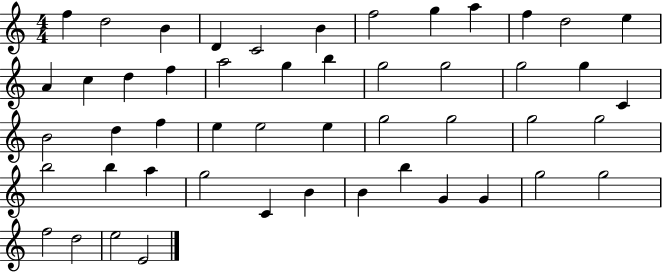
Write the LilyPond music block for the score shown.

{
  \clef treble
  \numericTimeSignature
  \time 4/4
  \key c \major
  f''4 d''2 b'4 | d'4 c'2 b'4 | f''2 g''4 a''4 | f''4 d''2 e''4 | \break a'4 c''4 d''4 f''4 | a''2 g''4 b''4 | g''2 g''2 | g''2 g''4 c'4 | \break b'2 d''4 f''4 | e''4 e''2 e''4 | g''2 g''2 | g''2 g''2 | \break b''2 b''4 a''4 | g''2 c'4 b'4 | b'4 b''4 g'4 g'4 | g''2 g''2 | \break f''2 d''2 | e''2 e'2 | \bar "|."
}